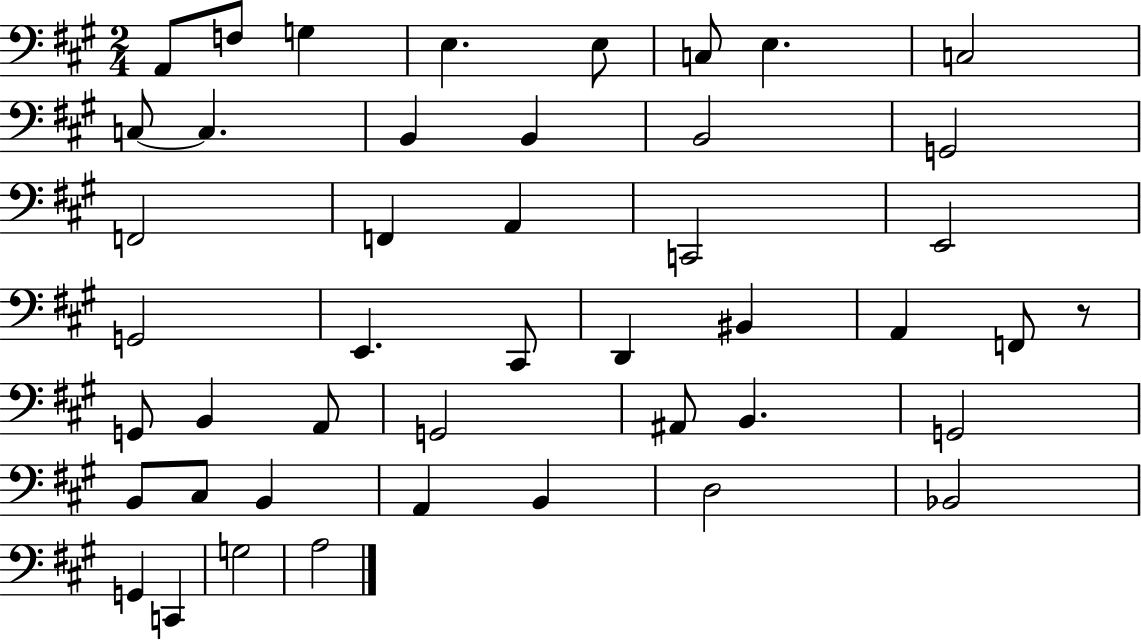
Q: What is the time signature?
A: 2/4